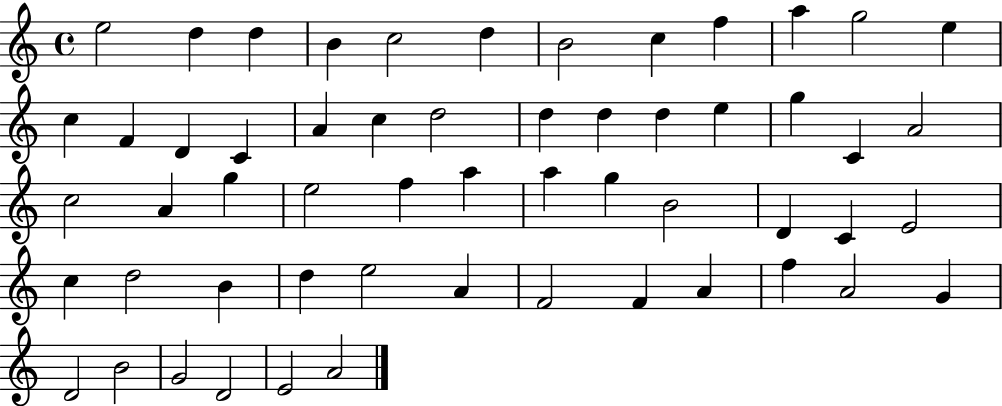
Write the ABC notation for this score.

X:1
T:
M:C
L:1/8
K:C
e4 d2 d2 | B2 c4 d2 | B4 c2 f2 | a2 g4 e2 |
c2 F2 D2 C2 | A2 c2 d4 | d2 d2 d2 e2 | g2 C2 A4 |
c4 A2 g2 | e4 f2 a2 | a2 g2 B4 | D2 C2 E4 |
c2 d4 B2 | d2 e4 A2 | F4 F2 A2 | f2 A4 G2 |
D4 B4 | G4 D4 | E4 A4 |]